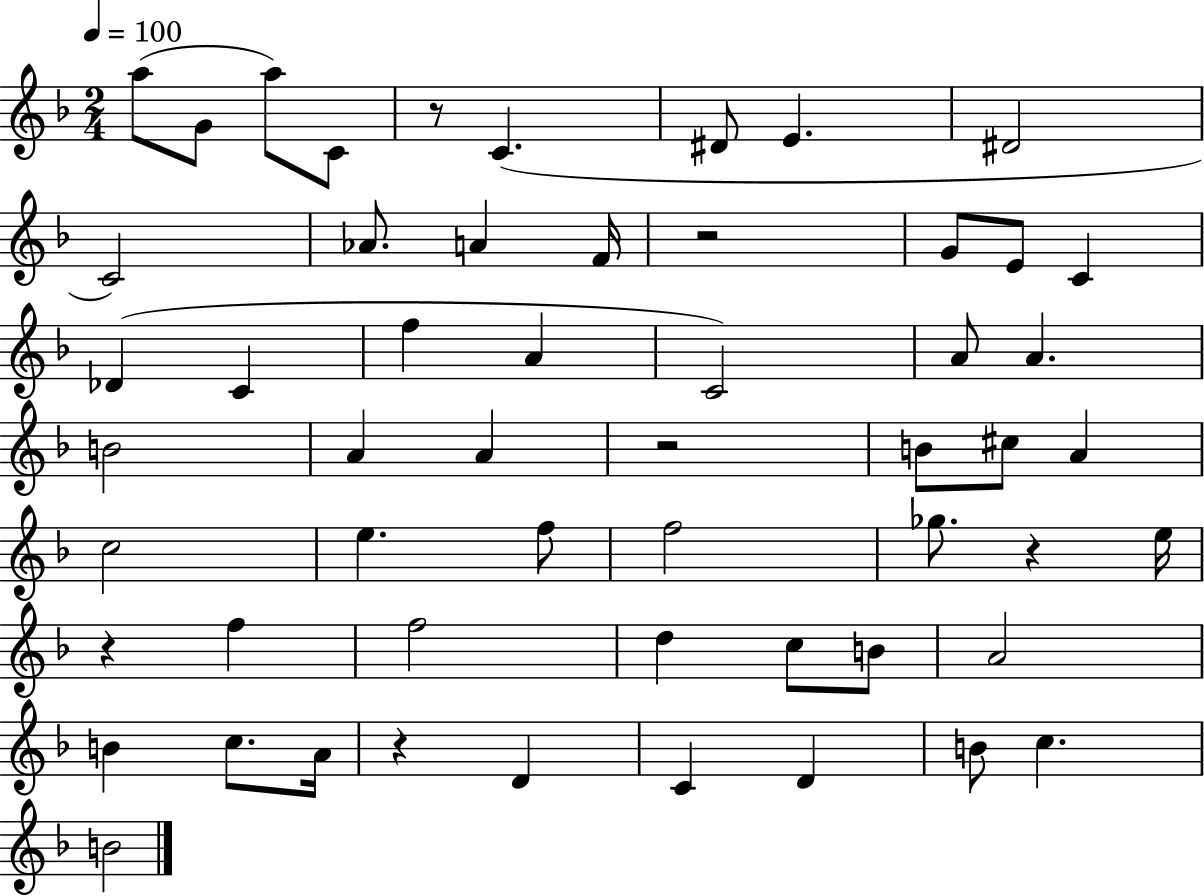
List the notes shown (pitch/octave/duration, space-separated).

A5/e G4/e A5/e C4/e R/e C4/q. D#4/e E4/q. D#4/h C4/h Ab4/e. A4/q F4/s R/h G4/e E4/e C4/q Db4/q C4/q F5/q A4/q C4/h A4/e A4/q. B4/h A4/q A4/q R/h B4/e C#5/e A4/q C5/h E5/q. F5/e F5/h Gb5/e. R/q E5/s R/q F5/q F5/h D5/q C5/e B4/e A4/h B4/q C5/e. A4/s R/q D4/q C4/q D4/q B4/e C5/q. B4/h